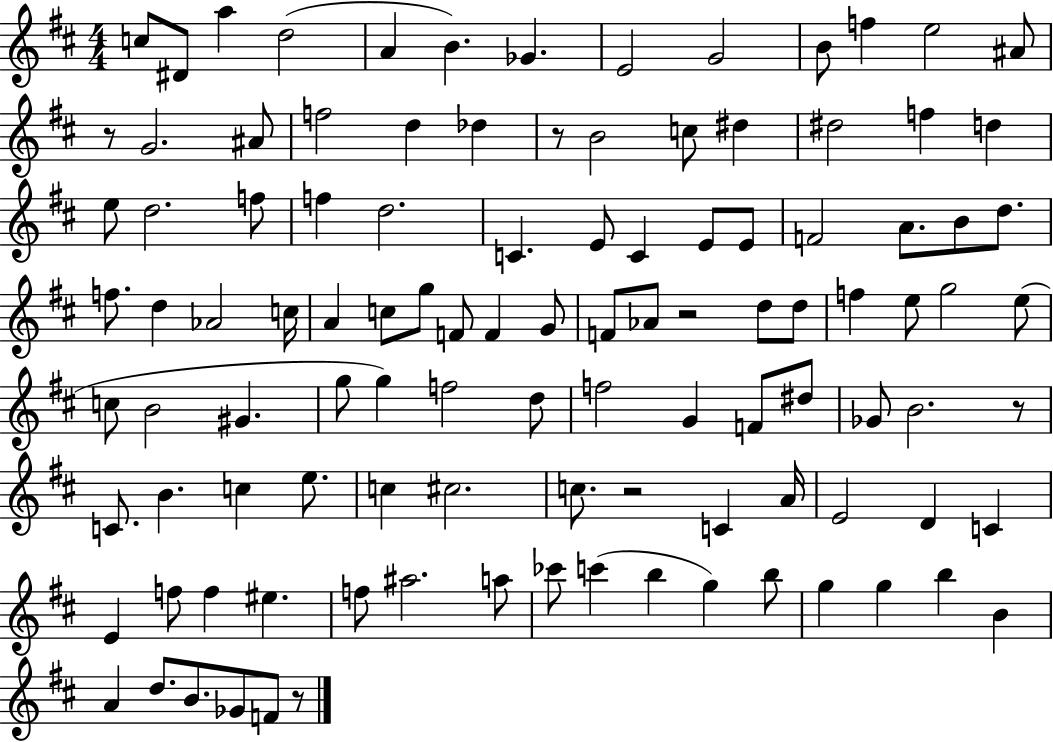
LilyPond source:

{
  \clef treble
  \numericTimeSignature
  \time 4/4
  \key d \major
  c''8 dis'8 a''4 d''2( | a'4 b'4.) ges'4. | e'2 g'2 | b'8 f''4 e''2 ais'8 | \break r8 g'2. ais'8 | f''2 d''4 des''4 | r8 b'2 c''8 dis''4 | dis''2 f''4 d''4 | \break e''8 d''2. f''8 | f''4 d''2. | c'4. e'8 c'4 e'8 e'8 | f'2 a'8. b'8 d''8. | \break f''8. d''4 aes'2 c''16 | a'4 c''8 g''8 f'8 f'4 g'8 | f'8 aes'8 r2 d''8 d''8 | f''4 e''8 g''2 e''8( | \break c''8 b'2 gis'4. | g''8 g''4) f''2 d''8 | f''2 g'4 f'8 dis''8 | ges'8 b'2. r8 | \break c'8. b'4. c''4 e''8. | c''4 cis''2. | c''8. r2 c'4 a'16 | e'2 d'4 c'4 | \break e'4 f''8 f''4 eis''4. | f''8 ais''2. a''8 | ces'''8 c'''4( b''4 g''4) b''8 | g''4 g''4 b''4 b'4 | \break a'4 d''8. b'8. ges'8 f'8 r8 | \bar "|."
}